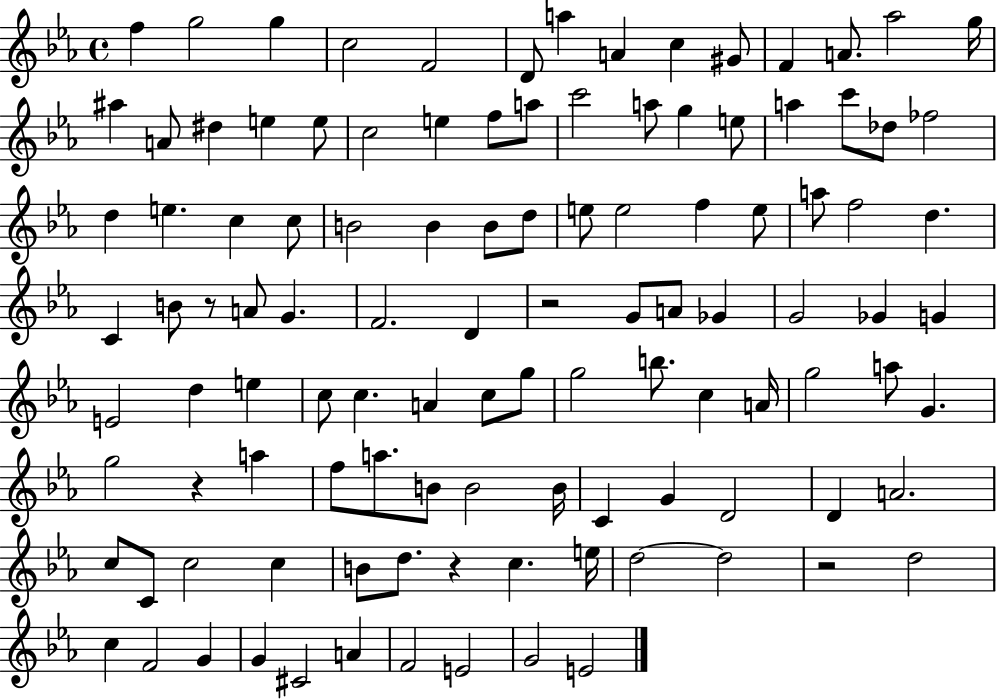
X:1
T:
M:C
L:1/8
K:Eb
f2 g4 g2 | c4 F4 | D =a2 =A2 c2 ^G | F2 =A3/2 _a4 g/2 |
^a2 =A ^d2 =e2 =e | c4 =e2 f =a | c'4 =a g2 =e | =a2 c' _d _f4 |
d2 =e3 c2 c | =B4 =B2 =B d | =e =e4 f2 =e | =a f4 d3 |
C2 =B z =A G3 | F6 D2 | z4 G =A _G2 | G4 _G2 =G2 |
=E4 d2 =e2 | c c3 =A2 c g | g4 =b3/2 c2 =A/2 | g4 =a G3 |
g4 z2 =a2 | f =a3/2 =B =B4 =B/2 | C2 G2 D4 | D2 =A6 |
c C c4 c2 | =B d3/2 z2 c3 =e/2 | d4- d4 | z4 d4 |
c2 F4 G2 | G2 ^C4 =A2 | F4 =E4 | G4 =E4 |]